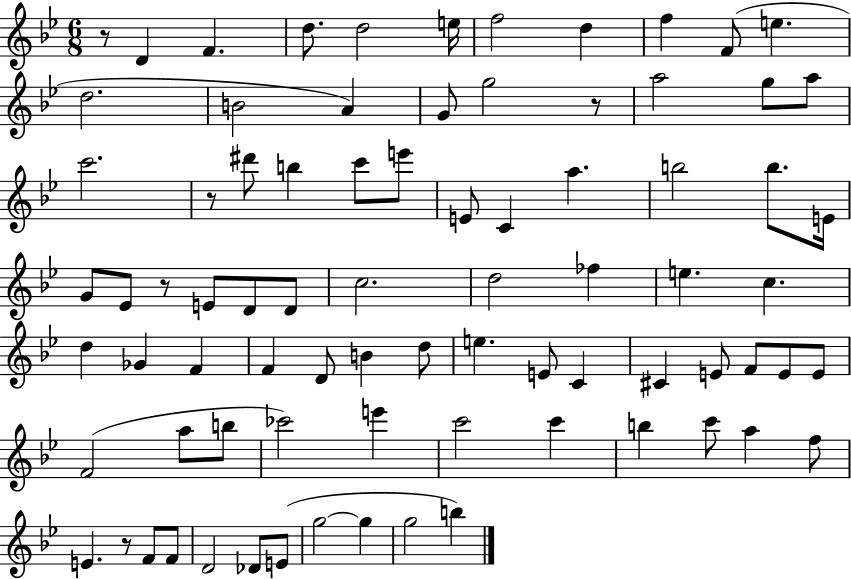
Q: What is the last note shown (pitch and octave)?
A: B5